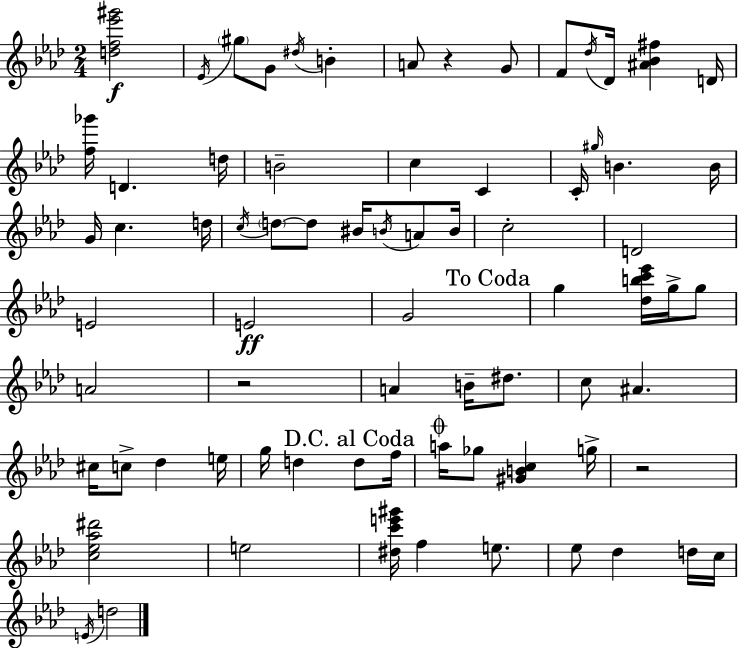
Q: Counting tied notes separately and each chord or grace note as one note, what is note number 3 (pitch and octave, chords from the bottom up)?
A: G#5